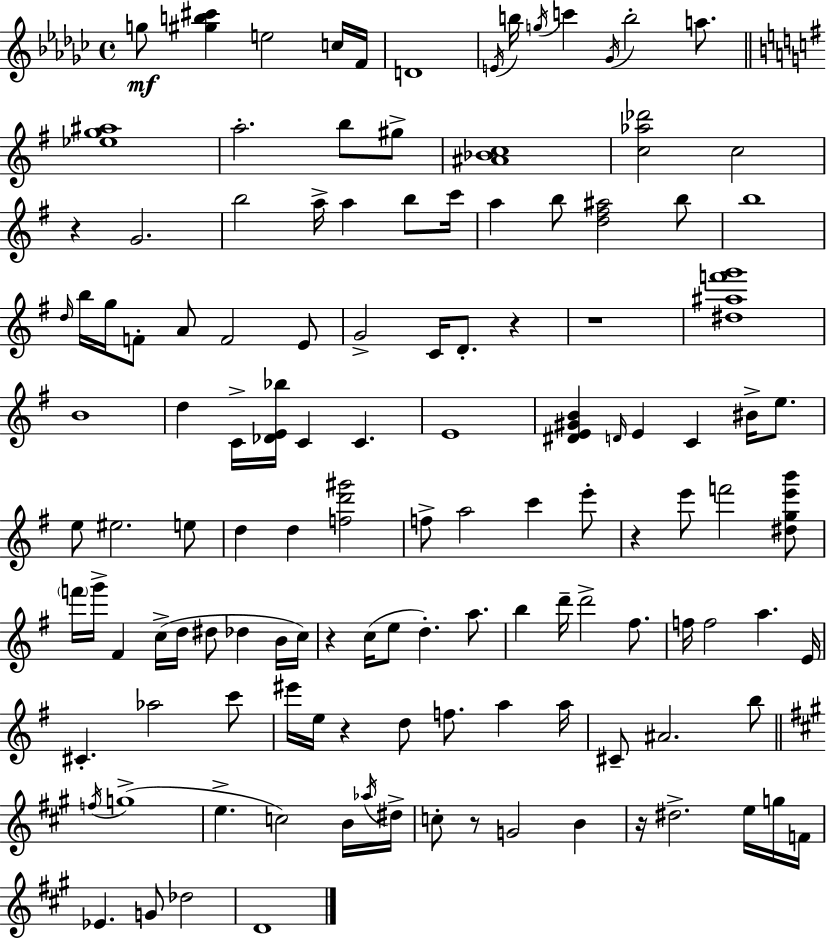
X:1
T:
M:C
L:1/8
K:Ebm
!mf!=g [^g=b^c']2 =e4 =c/2 F/2 | =D8 | {/=E/2} =b/2 {/=g/2} =c'2 {/_G/2} .=b4 =a3/2 ||
K:G
[_eg^a]8 | .a6 b !accent!^g | [^A_Bc]8 | [c_a_d']4 c4 |
z2 G6 | b4 !accent!a/2 a2 b c'/2 | a2 b [df^a]4 b | b8 |
{d/2} b/2 g/2 .=F A =F4 E | !accent!G4 C/2 .D3/2 z2 | z8 | [^d^a=f'g']8 |
B8 | d2 !accent!C/2 [_DE_b]/2 C2 C3 | E8 | [^DE^GB]2 {=D/2} E2 C2 !accent!^B/2 e3/2 |
e ^e6 =e | d2 d2 [=fd'^g']4 | !accent!=f a4 c'2 .e' | z2 e' =f'4 [^dge'b'] |
=f'/2 !accent!g'/2 ^F2 (!accent!c/2 d/2 ^d _d2 B/2 c/2) | z2 (c/2 e .d3) a3/2 | b2 !tenuto!d'/2 !accent!d'4 f3/2 | =f/2 =f4 a3 E/2 |
.^C3 _a4 =c' | ^e'/2 =e/2 z2 d =f3/2 a2 a/2 | !tenuto!^C ^A6 b ||
K:A
{/=f/2} (!accent!=g8 | !accent!e3 =c4) B/2 {/_a/2} !accent!^d/2 | .=c z =G4 B2 | z/2 !accent!^d6 e/2 =g/2 =F/2 |
_E3 =G _d4 | D8 |]